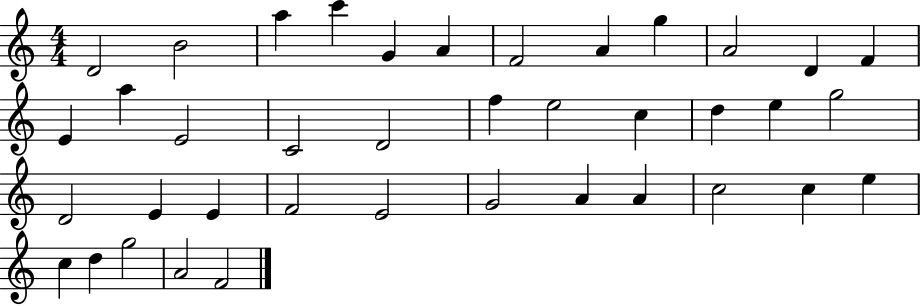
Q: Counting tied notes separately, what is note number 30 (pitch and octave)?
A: A4